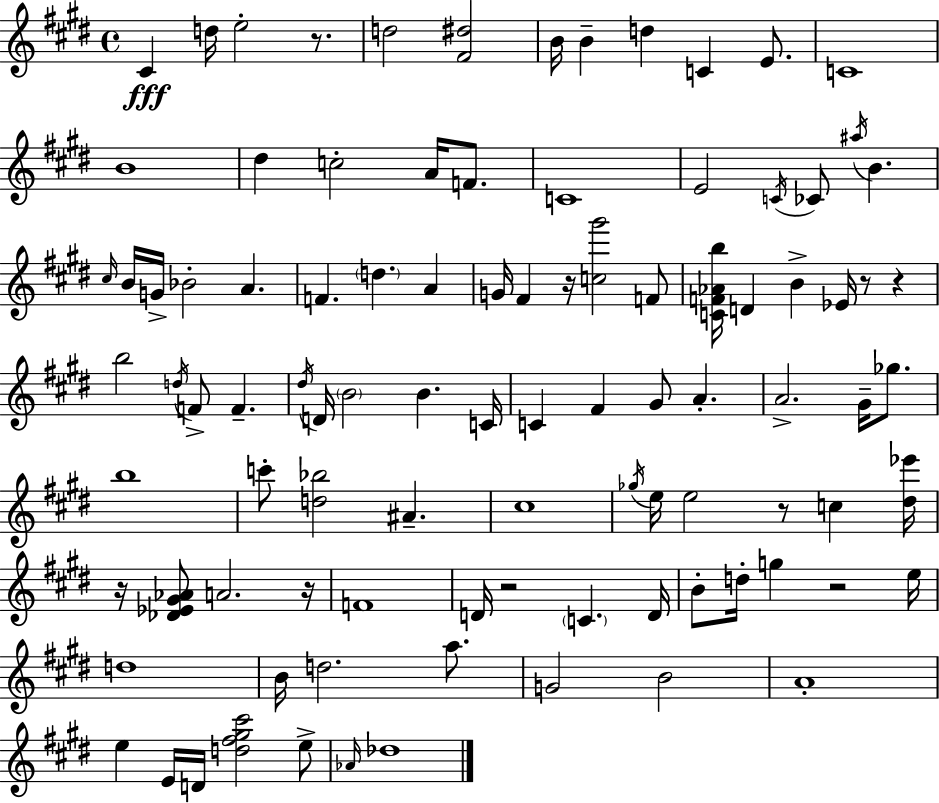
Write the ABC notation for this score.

X:1
T:
M:C
L:1/8
K:E
!fff!C2 =d/2 .e4 z3/2 | =d4 [F^d]4 | B/2 !tenuto!B2 =d2 =C2 E3/2 | =C8 |
B8 | d2 .=c4 A/2 =F3/2 | =C8 | E4 {/=C/2} _C {/^a/2} B3 |
{c/2} B/2 !accent!=G/2 ._B4 A3 | =F3 =d3 A2 | =G/2 F2 z/2 [=c^g']4 =F | [=C=F_Ab]/2 =D2 !accent!B2 _E/2 z z2 |
b4 {/=d/2} !accent!=F !tenuto!=F3 | {/d/2} =D/2 B4 B3 =C/2 | =C2 F2 G .A3 | !accent!A6 !tenuto!G/2 _g3/2 |
b8 | .=c' [=d_b]4 !tenuto!^A3 | c8 | {/_g/2} e/2 e4 z =c2 [d_e']/2 |
z/2 [_D_EG_A] =A6 z/2 | =F8 | =D/2 z4 =C3 =D/2 | .B .=d/2 =g2 z4 e/2 |
=d8 | B/2 =d6 a3/2 | =G4 B4 | .A8 |
e2 E/2 =D/2 [=dfgc']4 !accent!e | {_A/2} _d8 |]